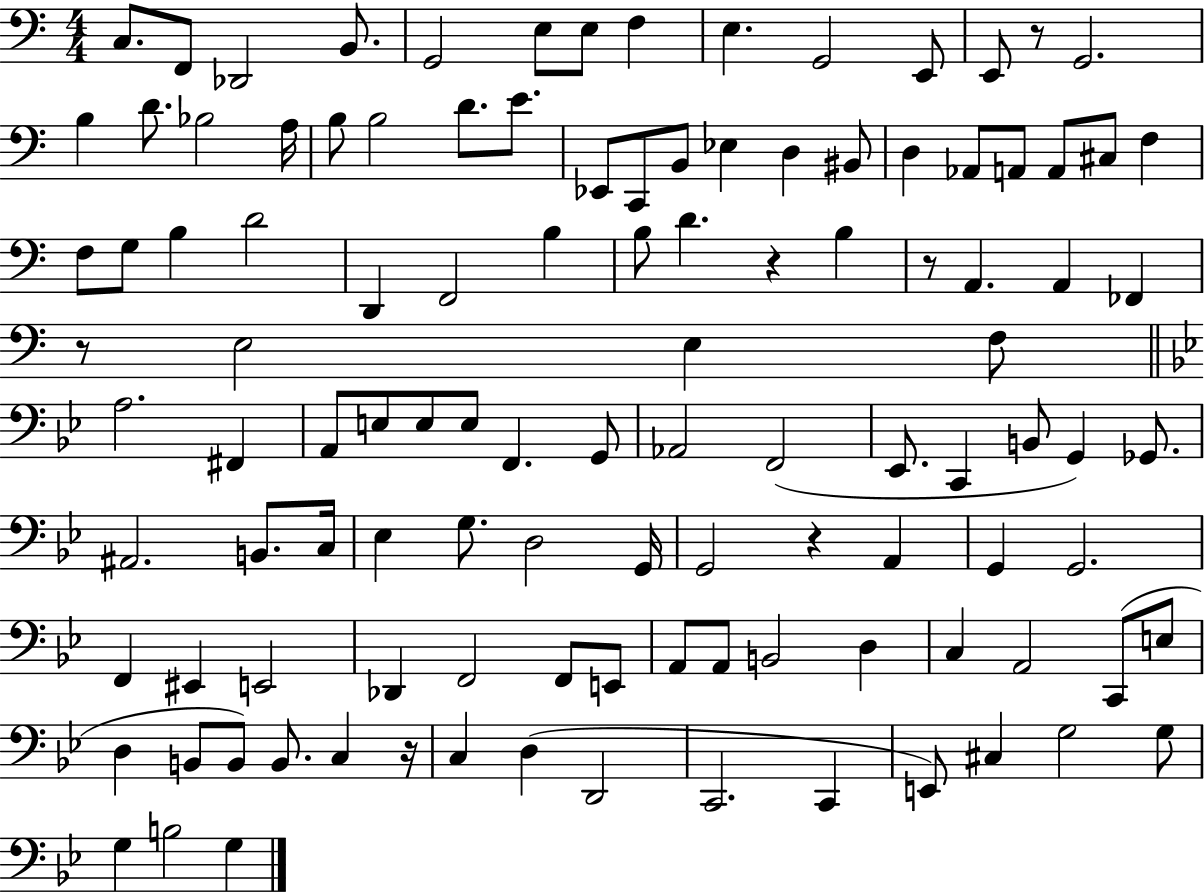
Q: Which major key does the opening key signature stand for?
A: C major